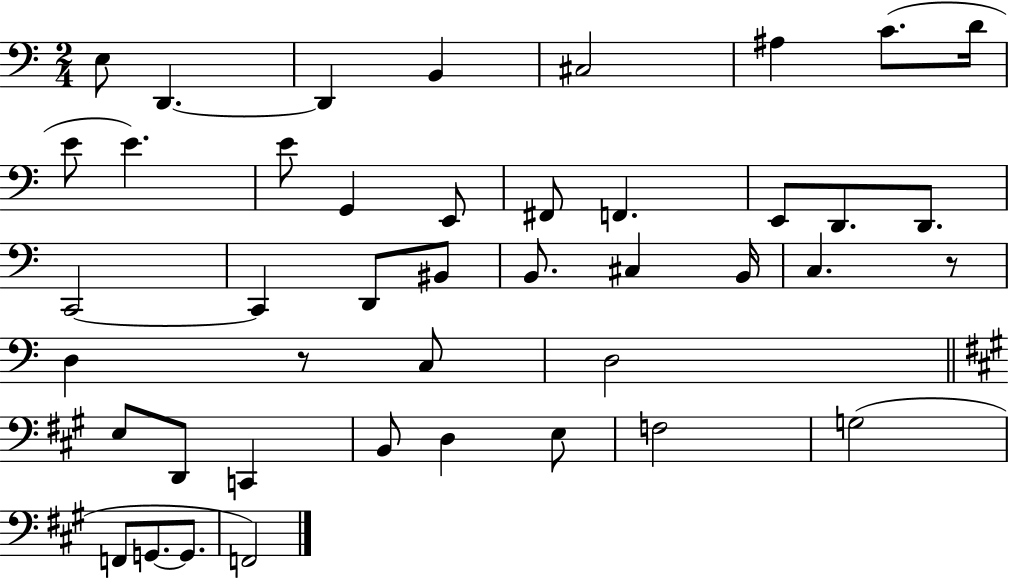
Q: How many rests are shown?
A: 2